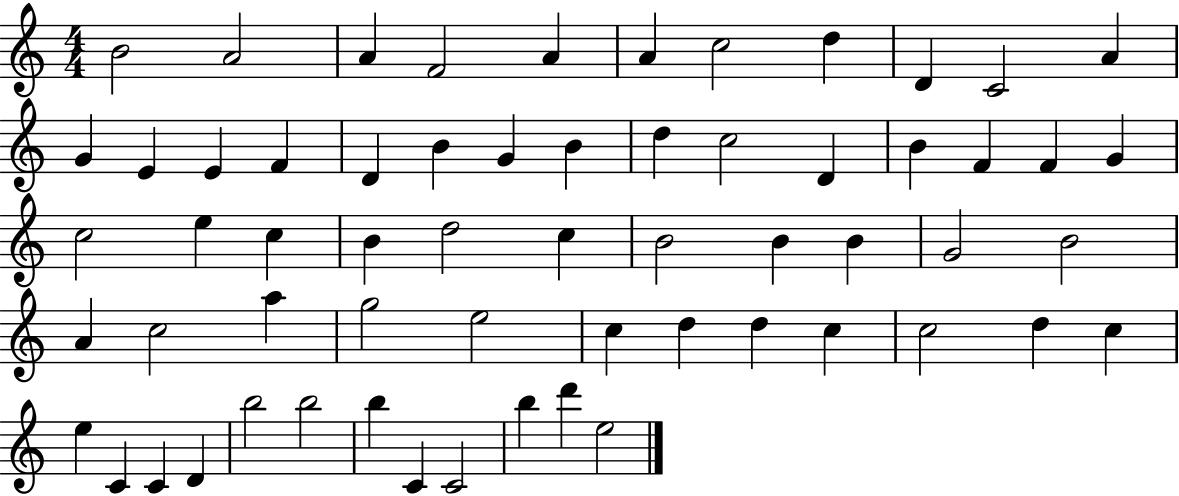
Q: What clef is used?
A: treble